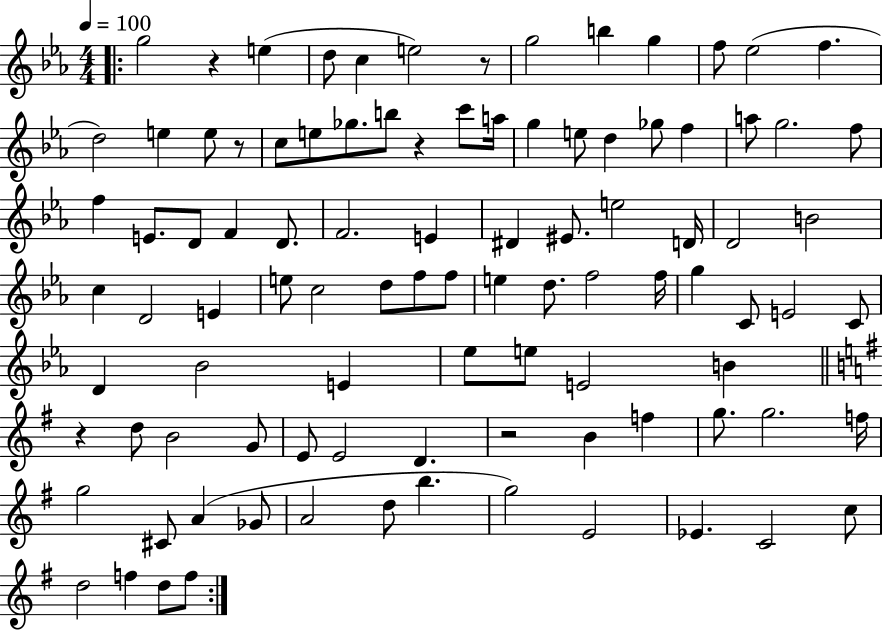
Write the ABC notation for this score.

X:1
T:
M:4/4
L:1/8
Q:1/4=100
K:Eb
|: g4 z2 (=e2 | d c2 =e4) z | g4 =b2 g2 | f (e4 f3 |
d4) =e2 =e z | c =e _g3/2 =b z2 c' =a/2 | g2 =e d2 _g f2 | =a g6 f |
f2 =E3/2 D F2 D3/2 | F6 =E2 | ^D2 ^E3/2 =e4 =D/2 | D4 =B4 |
c2 D4 =E2 | =e c4 d f f | =e2 d3/2 f4 f/2 | g2 C =E4 C |
D2 B4 =E2 | e =e =E4 =B2 ||
K:G
z2 d B4 G | E E4 D3 | z4 B2 =f2 | g3/2 g6 =f/2 |
g4 ^C (A2 _G | A4 d b3 | g4) E4 | _E3 C4 c |
d4 =f2 d =f :|